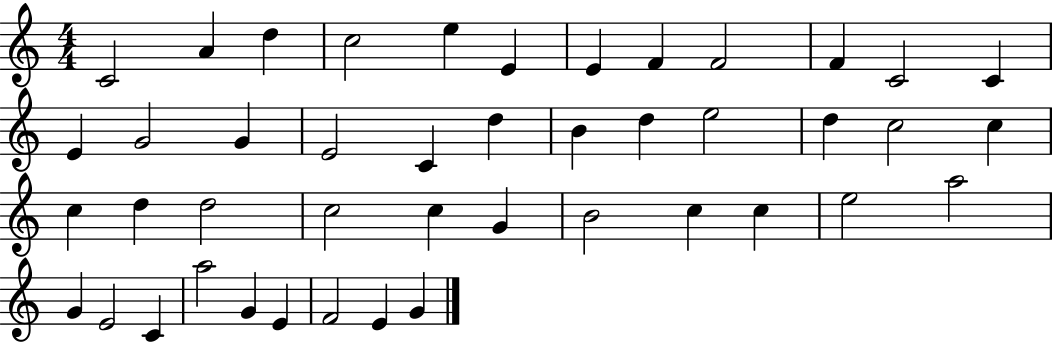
C4/h A4/q D5/q C5/h E5/q E4/q E4/q F4/q F4/h F4/q C4/h C4/q E4/q G4/h G4/q E4/h C4/q D5/q B4/q D5/q E5/h D5/q C5/h C5/q C5/q D5/q D5/h C5/h C5/q G4/q B4/h C5/q C5/q E5/h A5/h G4/q E4/h C4/q A5/h G4/q E4/q F4/h E4/q G4/q